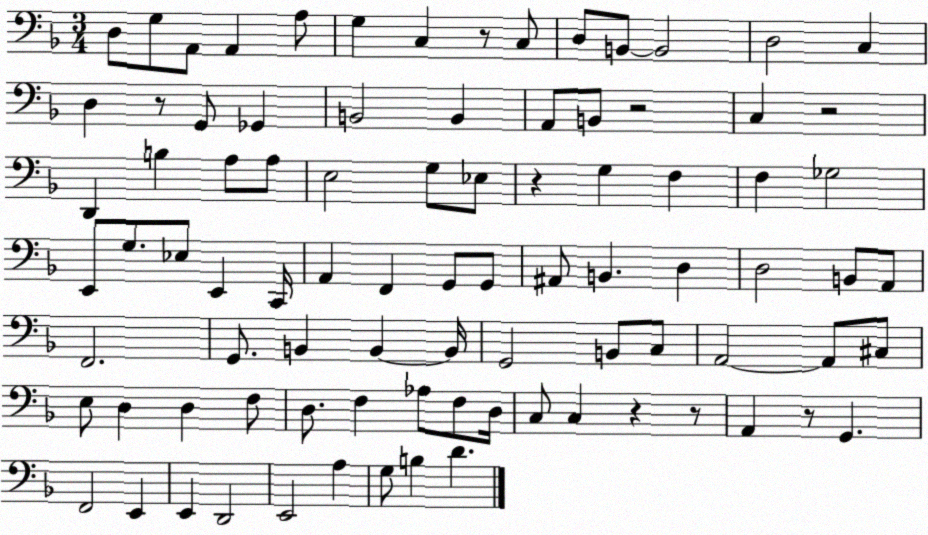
X:1
T:
M:3/4
L:1/8
K:F clef=bass
D, G, A,, A,,2 A, | G,2 C,2 z C, | D, =B,,- =B,,4 | D,4 C,2 |
D,2 z G,, _G,,2 | =B,,4 =B,,2 | A,, =B,, z4 | C,2 z4 |
D,,2 =B,2 A, A, | E,4 G, _E, | z2 G,2 F,2 | F,2 _G,4 |
E,, G,3/2 _E, =E,,2 C,,/2 | A,,2 F,,2 G,, G,, | ^A,, =B,,3 D,2 | D,4 =B,, A,, |
F,,6 | G,,3/2 =B,,2 =B,,2- =B,,/2 | G,,4 =B,, C, | A,,4- A,, ^C, |
E, D,2 D,2 F, | D,3/2 F,2 _A, F, D,/2 | C, C,2 z2 z | A,,2 z G,,3 |
F,,4 E,,2 | E,,2 D,,4 | E,,4 A,2 | G, =B,2 D3 |]